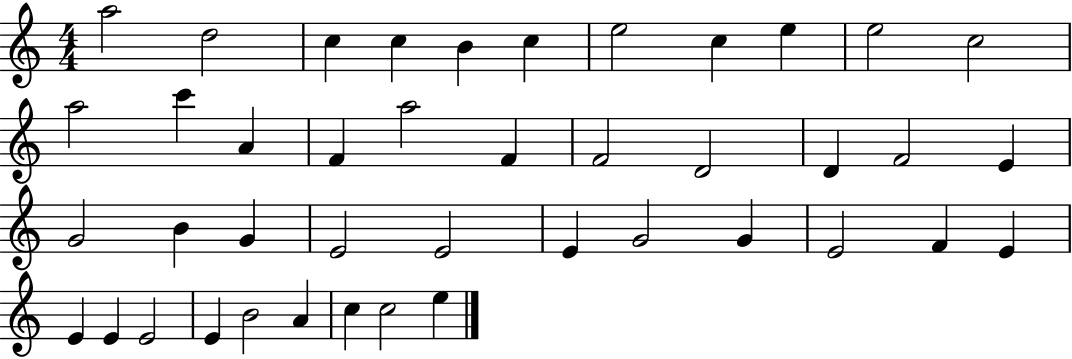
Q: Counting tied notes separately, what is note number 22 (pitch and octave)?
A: E4